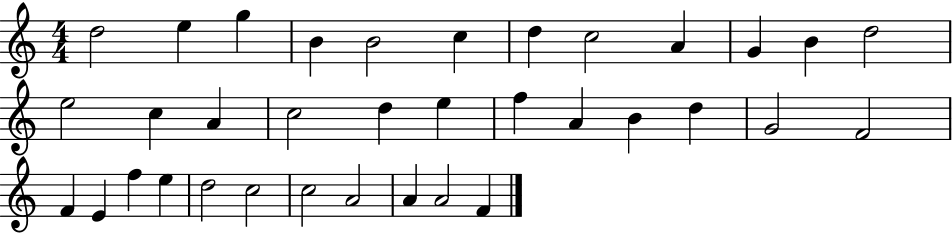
{
  \clef treble
  \numericTimeSignature
  \time 4/4
  \key c \major
  d''2 e''4 g''4 | b'4 b'2 c''4 | d''4 c''2 a'4 | g'4 b'4 d''2 | \break e''2 c''4 a'4 | c''2 d''4 e''4 | f''4 a'4 b'4 d''4 | g'2 f'2 | \break f'4 e'4 f''4 e''4 | d''2 c''2 | c''2 a'2 | a'4 a'2 f'4 | \break \bar "|."
}